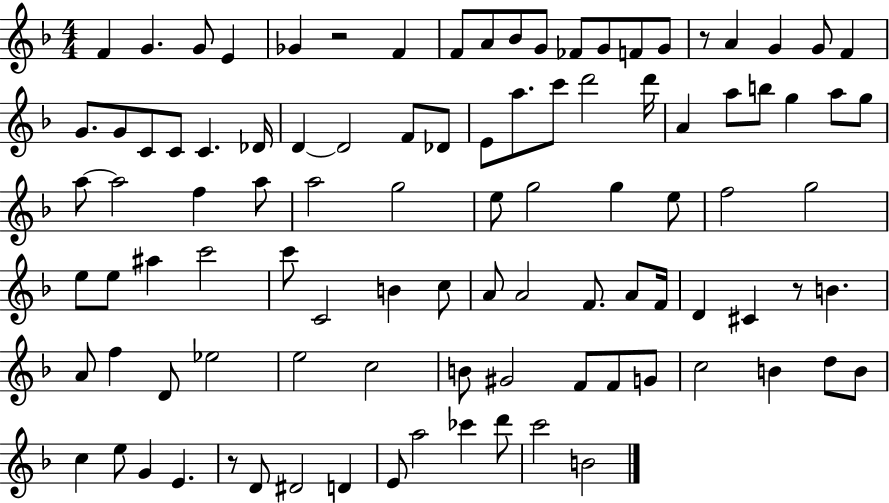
{
  \clef treble
  \numericTimeSignature
  \time 4/4
  \key f \major
  f'4 g'4. g'8 e'4 | ges'4 r2 f'4 | f'8 a'8 bes'8 g'8 fes'8 g'8 f'8 g'8 | r8 a'4 g'4 g'8 f'4 | \break g'8. g'8 c'8 c'8 c'4. des'16 | d'4~ d'2 f'8 des'8 | e'8 a''8. c'''8 d'''2 d'''16 | a'4 a''8 b''8 g''4 a''8 g''8 | \break a''8~ a''2 f''4 a''8 | a''2 g''2 | e''8 g''2 g''4 e''8 | f''2 g''2 | \break e''8 e''8 ais''4 c'''2 | c'''8 c'2 b'4 c''8 | a'8 a'2 f'8. a'8 f'16 | d'4 cis'4 r8 b'4. | \break a'8 f''4 d'8 ees''2 | e''2 c''2 | b'8 gis'2 f'8 f'8 g'8 | c''2 b'4 d''8 b'8 | \break c''4 e''8 g'4 e'4. | r8 d'8 dis'2 d'4 | e'8 a''2 ces'''4 d'''8 | c'''2 b'2 | \break \bar "|."
}